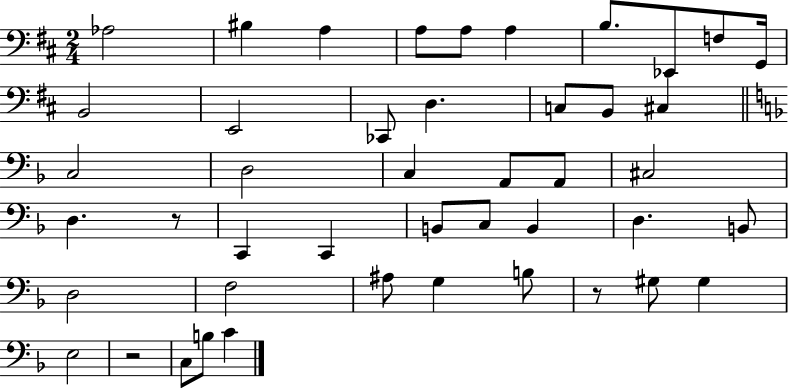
{
  \clef bass
  \numericTimeSignature
  \time 2/4
  \key d \major
  aes2 | bis4 a4 | a8 a8 a4 | b8. ees,8 f8 g,16 | \break b,2 | e,2 | ces,8 d4. | c8 b,8 cis4 | \break \bar "||" \break \key f \major c2 | d2 | c4 a,8 a,8 | cis2 | \break d4. r8 | c,4 c,4 | b,8 c8 b,4 | d4. b,8 | \break d2 | f2 | ais8 g4 b8 | r8 gis8 gis4 | \break e2 | r2 | c8 b8 c'4 | \bar "|."
}